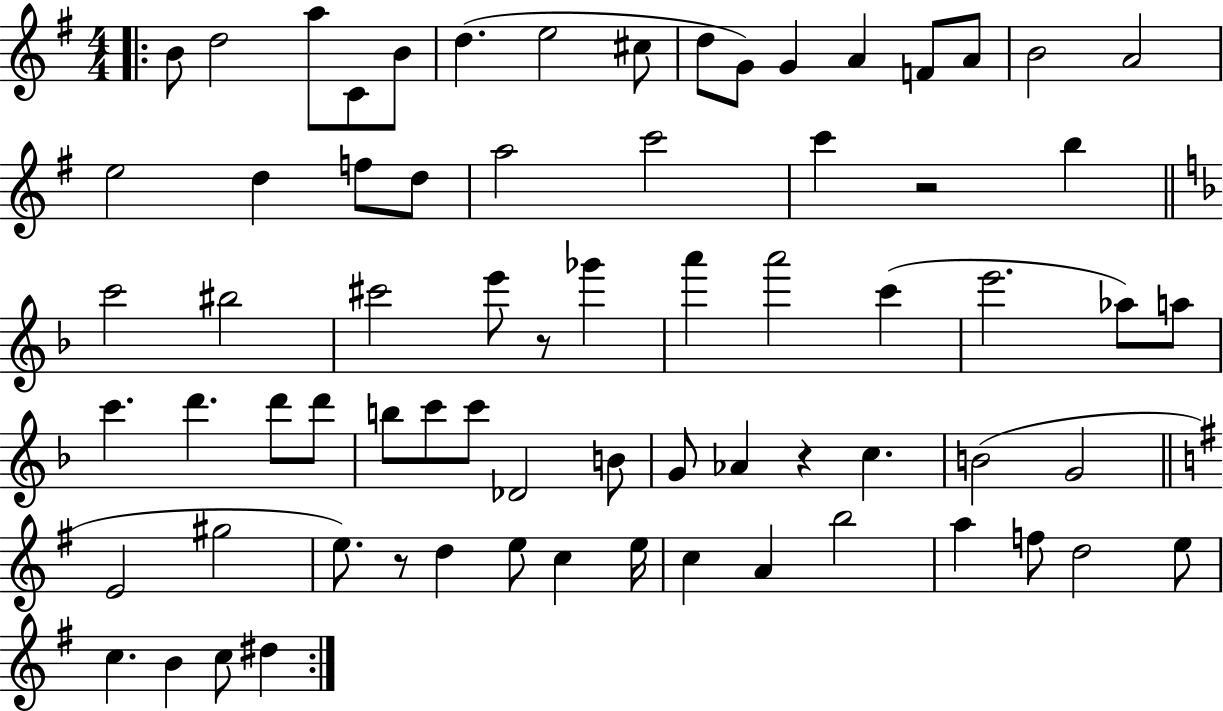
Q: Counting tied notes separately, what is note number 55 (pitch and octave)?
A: C5